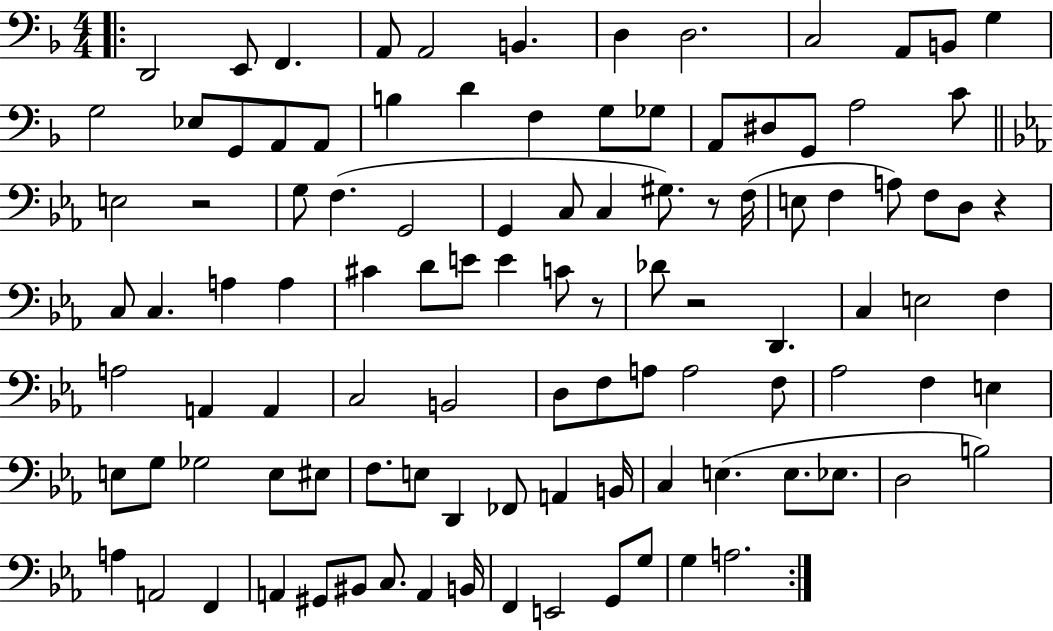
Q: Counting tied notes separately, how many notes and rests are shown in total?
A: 105